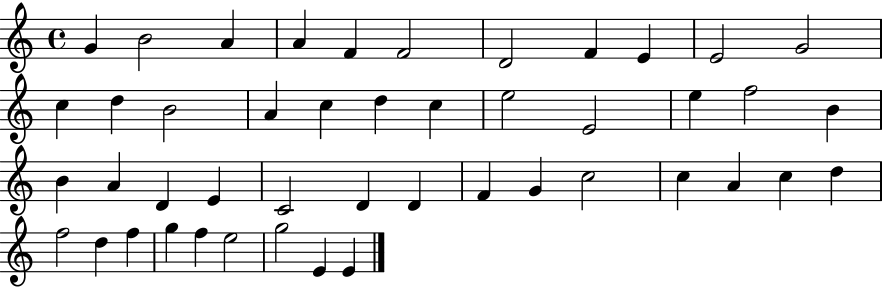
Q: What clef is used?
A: treble